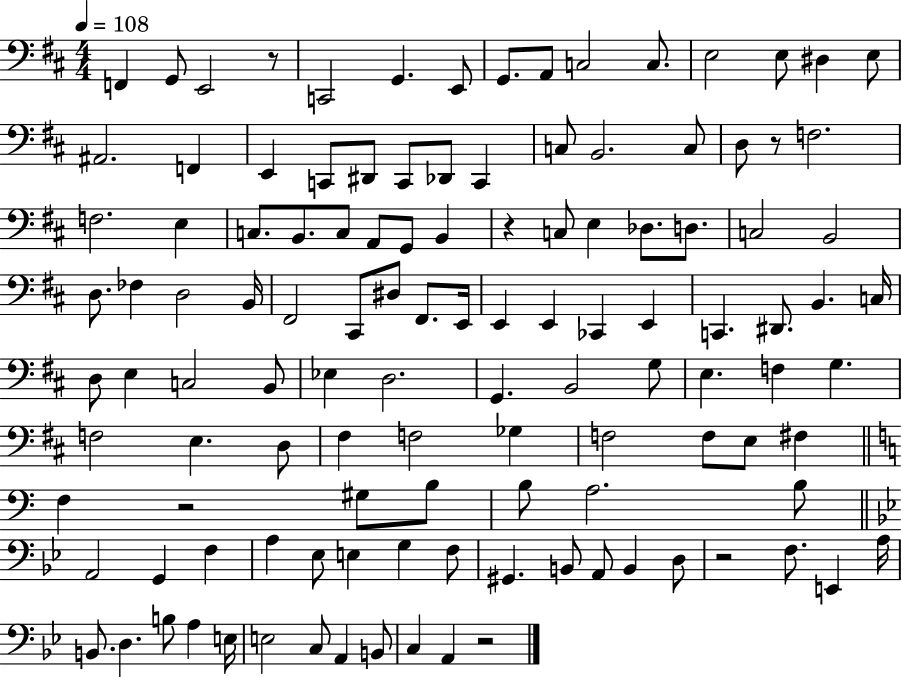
F2/q G2/e E2/h R/e C2/h G2/q. E2/e G2/e. A2/e C3/h C3/e. E3/h E3/e D#3/q E3/e A#2/h. F2/q E2/q C2/e D#2/e C2/e Db2/e C2/q C3/e B2/h. C3/e D3/e R/e F3/h. F3/h. E3/q C3/e. B2/e. C3/e A2/e G2/e B2/q R/q C3/e E3/q Db3/e. D3/e. C3/h B2/h D3/e. Fb3/q D3/h B2/s F#2/h C#2/e D#3/e F#2/e. E2/s E2/q E2/q Cb2/q E2/q C2/q. D#2/e. B2/q. C3/s D3/e E3/q C3/h B2/e Eb3/q D3/h. G2/q. B2/h G3/e E3/q. F3/q G3/q. F3/h E3/q. D3/e F#3/q F3/h Gb3/q F3/h F3/e E3/e F#3/q F3/q R/h G#3/e B3/e B3/e A3/h. B3/e A2/h G2/q F3/q A3/q Eb3/e E3/q G3/q F3/e G#2/q. B2/e A2/e B2/q D3/e R/h F3/e. E2/q A3/s B2/e. D3/q. B3/e A3/q E3/s E3/h C3/e A2/q B2/e C3/q A2/q R/h